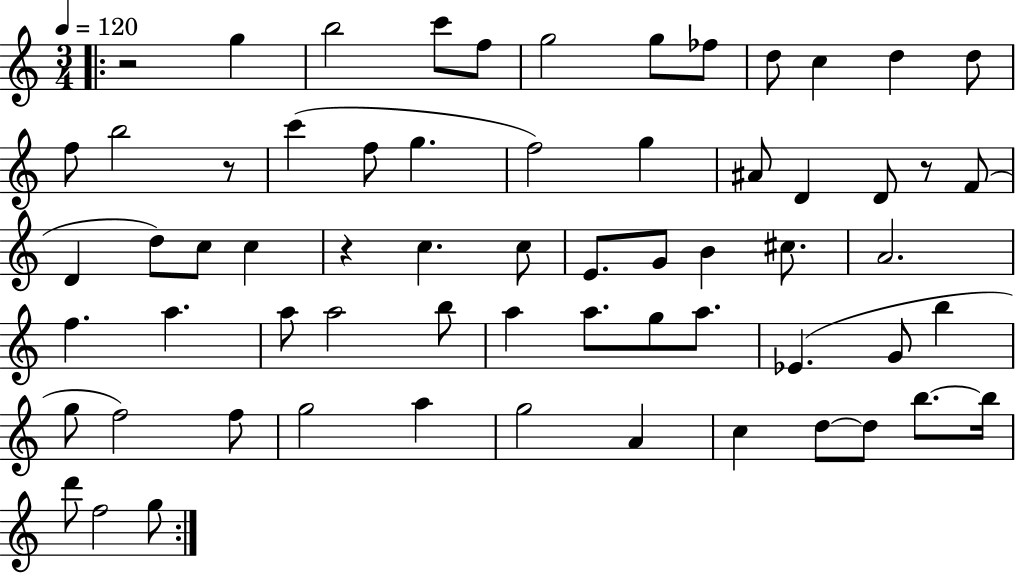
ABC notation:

X:1
T:
M:3/4
L:1/8
Q:1/4=120
K:C
|: z4 g2 | b4 c' f | g4 g _f | d c2 d2 d |
f b4 z | (c'2 f g3 | f4) g2 | ^A D2 D z (F |
D2 d) c c2 | z2 c3 c | E3/2 G B2 ^c3/2 | A6 |
f3 a3 | a a4 b | a2 a3/2 g a3/2 | (_E3 G b2 |
g f4) f | g4 a2 | g4 A2 | c2 d- d b3/2- b/2 |
d' f4 g :|